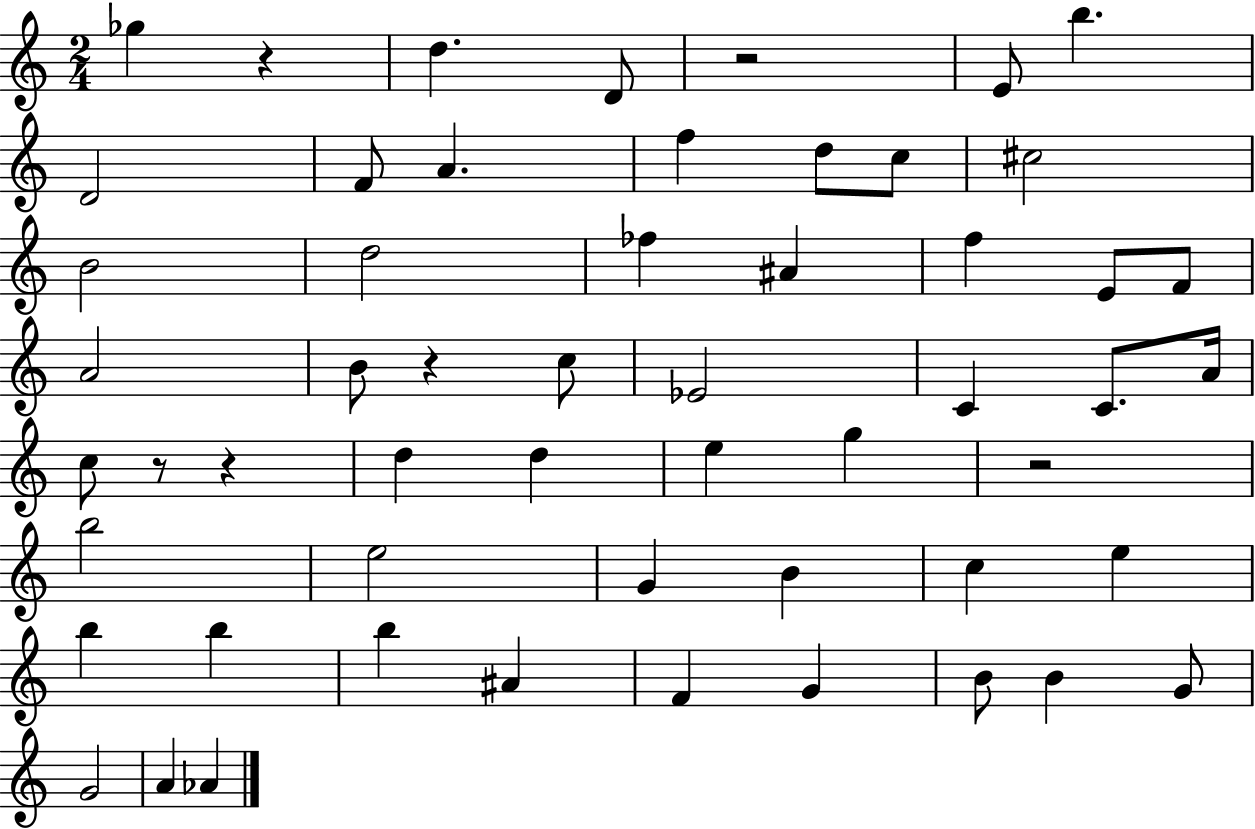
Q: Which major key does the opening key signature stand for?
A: C major